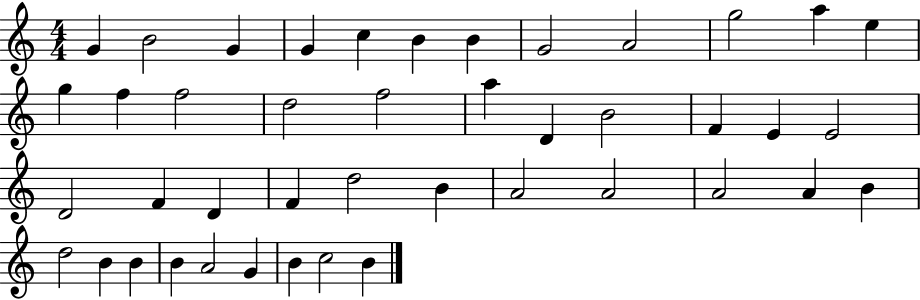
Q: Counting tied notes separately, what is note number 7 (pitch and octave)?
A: B4